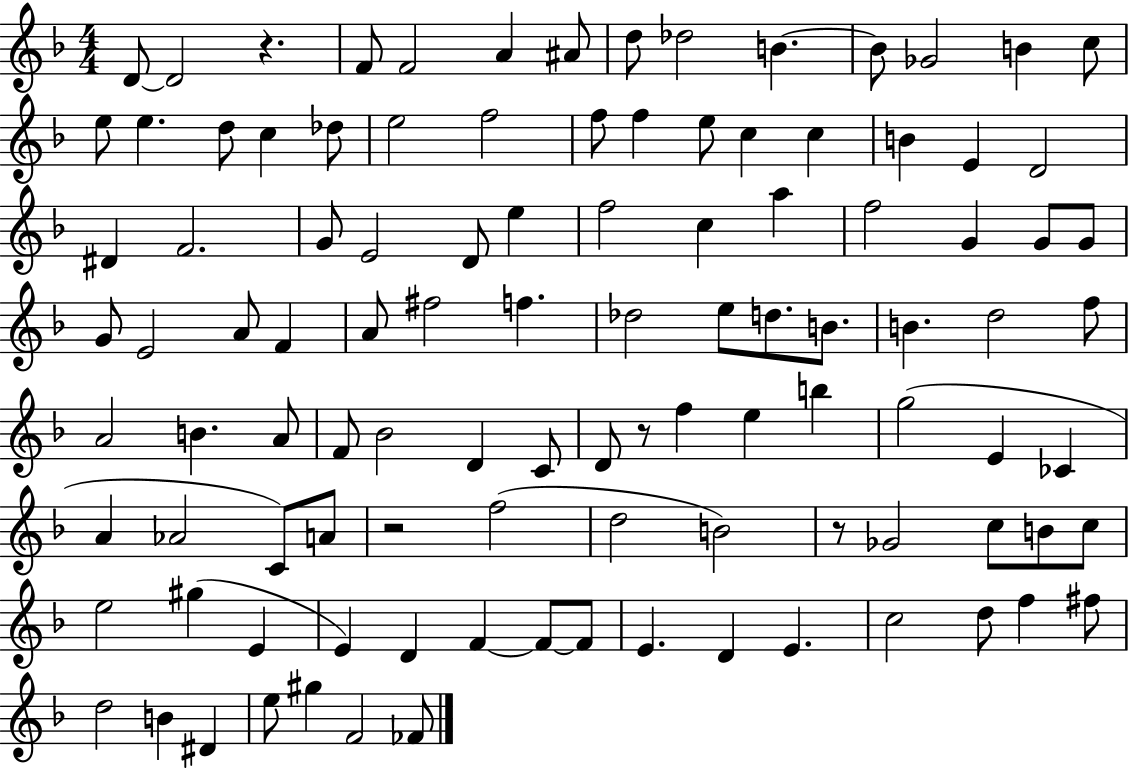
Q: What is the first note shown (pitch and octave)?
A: D4